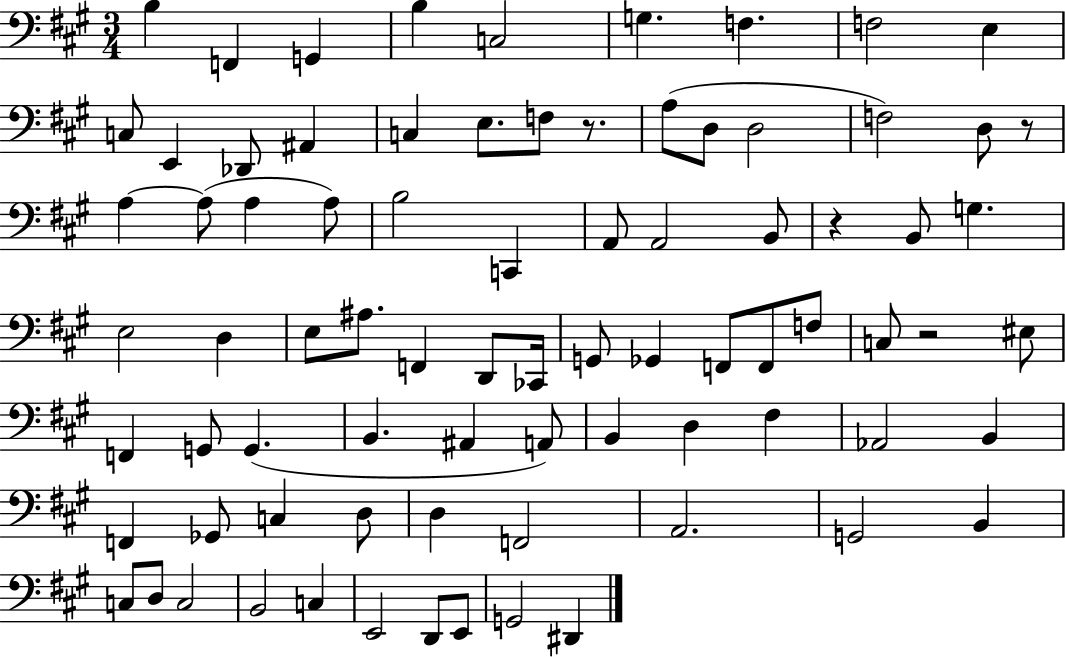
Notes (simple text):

B3/q F2/q G2/q B3/q C3/h G3/q. F3/q. F3/h E3/q C3/e E2/q Db2/e A#2/q C3/q E3/e. F3/e R/e. A3/e D3/e D3/h F3/h D3/e R/e A3/q A3/e A3/q A3/e B3/h C2/q A2/e A2/h B2/e R/q B2/e G3/q. E3/h D3/q E3/e A#3/e. F2/q D2/e Cb2/s G2/e Gb2/q F2/e F2/e F3/e C3/e R/h E#3/e F2/q G2/e G2/q. B2/q. A#2/q A2/e B2/q D3/q F#3/q Ab2/h B2/q F2/q Gb2/e C3/q D3/e D3/q F2/h A2/h. G2/h B2/q C3/e D3/e C3/h B2/h C3/q E2/h D2/e E2/e G2/h D#2/q